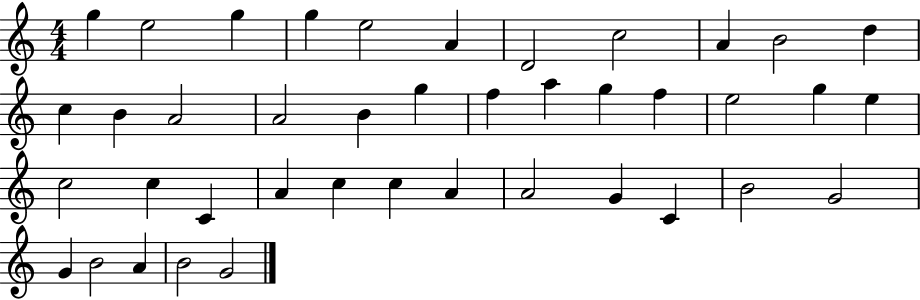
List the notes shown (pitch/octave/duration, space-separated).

G5/q E5/h G5/q G5/q E5/h A4/q D4/h C5/h A4/q B4/h D5/q C5/q B4/q A4/h A4/h B4/q G5/q F5/q A5/q G5/q F5/q E5/h G5/q E5/q C5/h C5/q C4/q A4/q C5/q C5/q A4/q A4/h G4/q C4/q B4/h G4/h G4/q B4/h A4/q B4/h G4/h